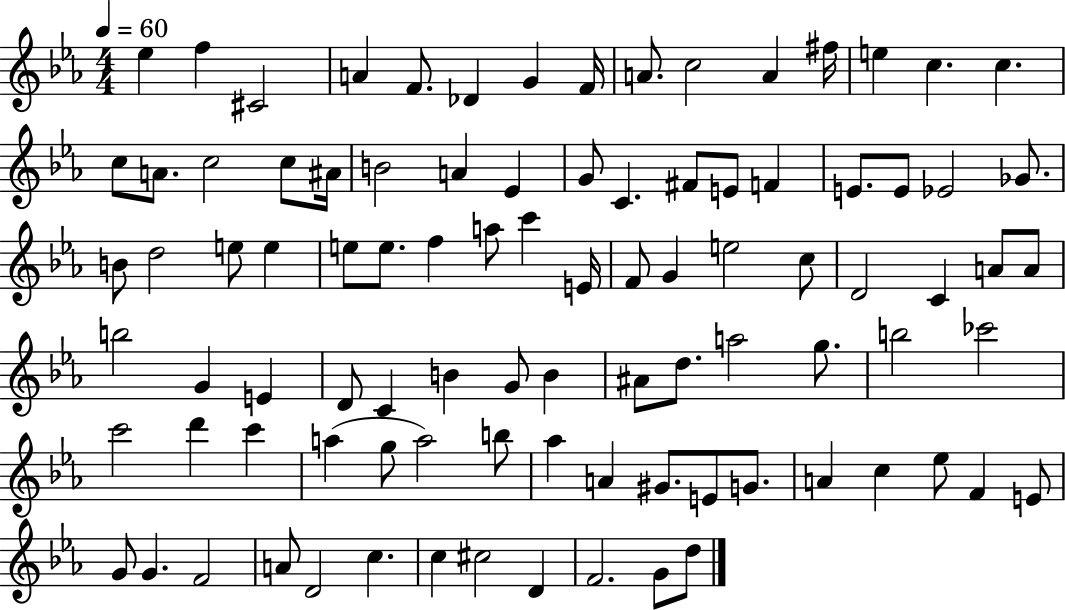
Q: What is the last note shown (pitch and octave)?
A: D5